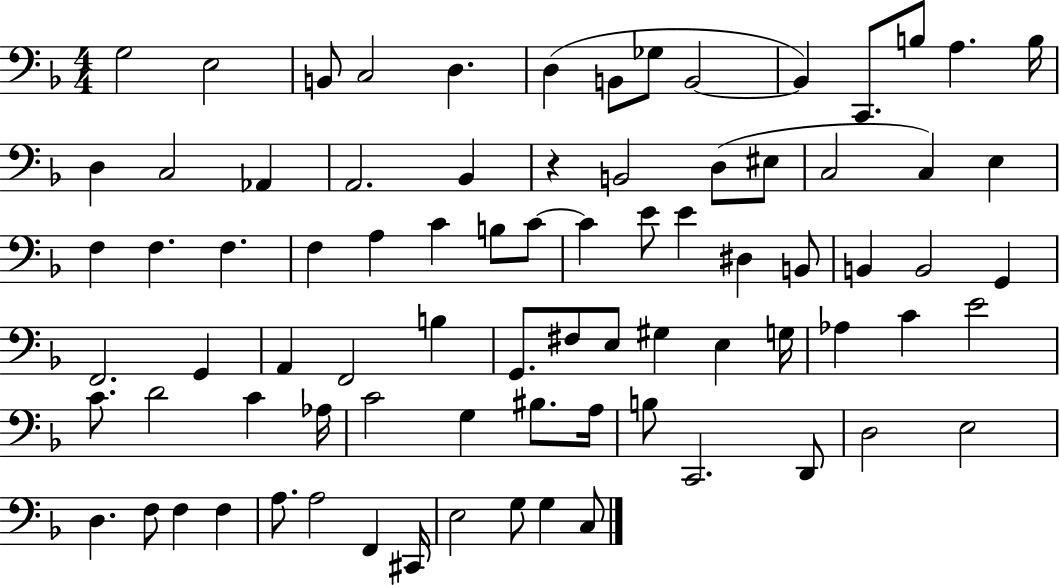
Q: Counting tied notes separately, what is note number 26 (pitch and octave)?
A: F3